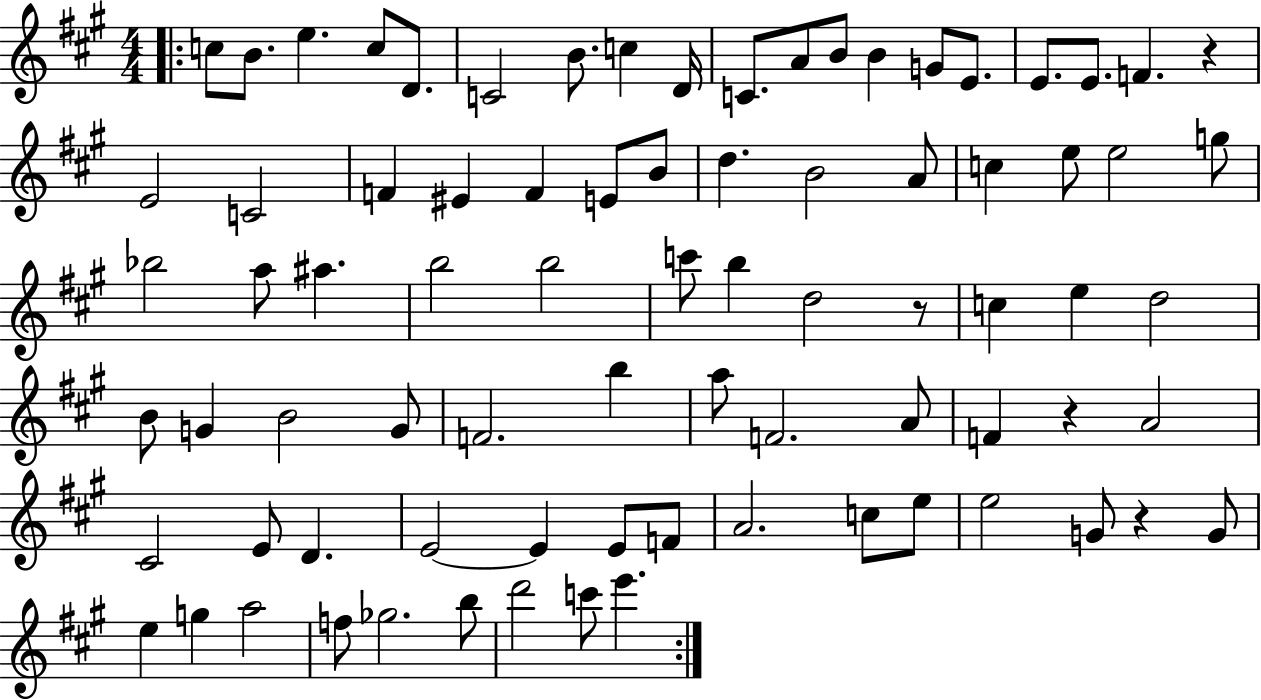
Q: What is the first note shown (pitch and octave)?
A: C5